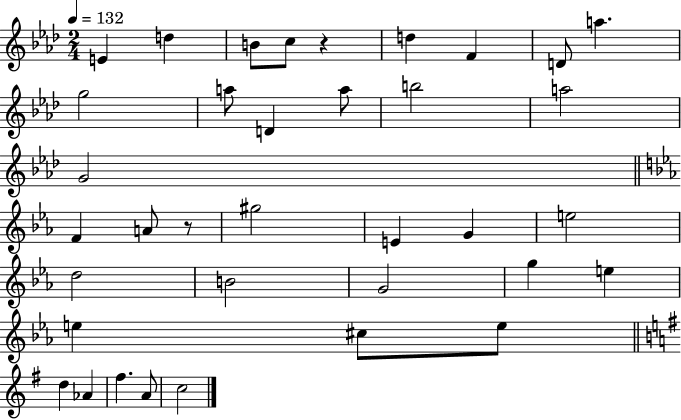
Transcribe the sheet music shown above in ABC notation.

X:1
T:
M:2/4
L:1/8
Q:1/4=132
K:Ab
=E2 =d2 | =B c z2 | =d2 F2 | =D =a3 |
g4 | =a =D2 =a | =b4 | =a4 |
G4 ||
K:Eb
F2 =A z | ^g4 | =E2 G2 | =e4 |
d4 | =B4 | G4 | g2 =e2 |
=e2 ^c =e ||
K:G
d2 _A2 | f3 A | c4 |]